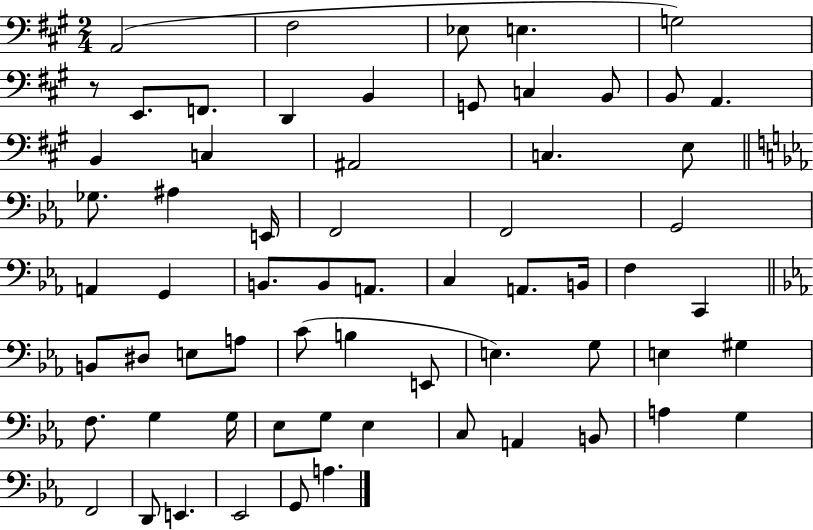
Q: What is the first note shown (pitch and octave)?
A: A2